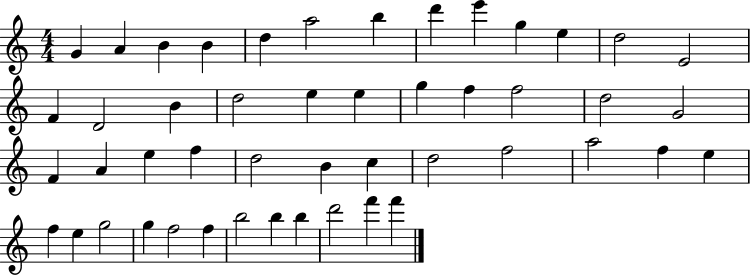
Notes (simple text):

G4/q A4/q B4/q B4/q D5/q A5/h B5/q D6/q E6/q G5/q E5/q D5/h E4/h F4/q D4/h B4/q D5/h E5/q E5/q G5/q F5/q F5/h D5/h G4/h F4/q A4/q E5/q F5/q D5/h B4/q C5/q D5/h F5/h A5/h F5/q E5/q F5/q E5/q G5/h G5/q F5/h F5/q B5/h B5/q B5/q D6/h F6/q F6/q